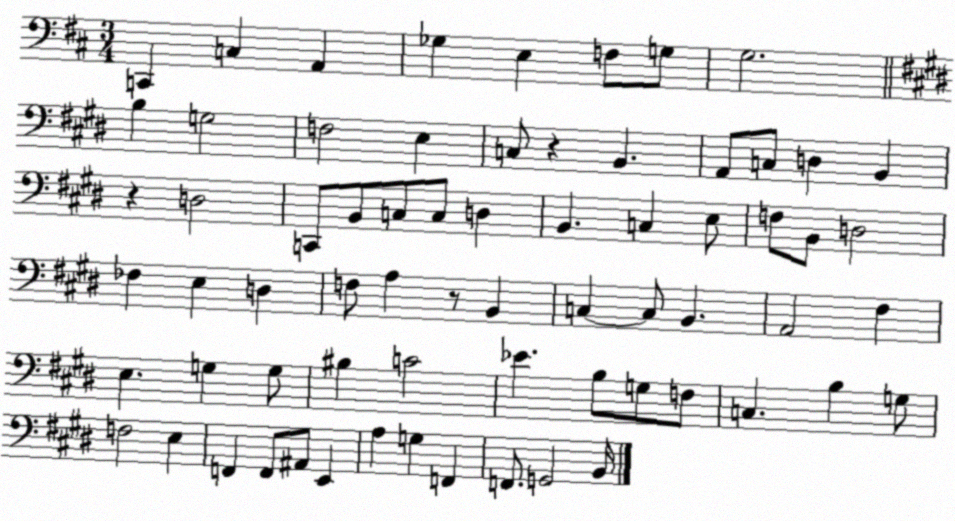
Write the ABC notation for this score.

X:1
T:
M:3/4
L:1/8
K:D clef=bass
=C,,2 =C,2 A,,2 | _G,2 E,2 =F, =G, | G,6 ||
K:E clef=bass
B,2 =G,4 | =F,4 E,2 | =C, z2 B,,3 | A,, =C, =D,2 B,,2 |
z2 =D,4 | =C,, B,, =C, =C, =D,2 | B,,3 =C,2 E, | =F, B,, =D,4 |
_F,2 E,2 =D,2 | =F, A,2 z B,,2 | =C,2- =C, B,,3 | A,,4 F,2 |
E,3 =G,2 =G, | ^B,2 =C4 | _E3 B, =G, =F, | =C,3 B,2 =G, |
=F,4 E,2 | =F,,2 =F,, ^A,, E,,2 | A,2 =G,2 =F,,2 | =F,,3/2 =G,,4 B,,/2 |]